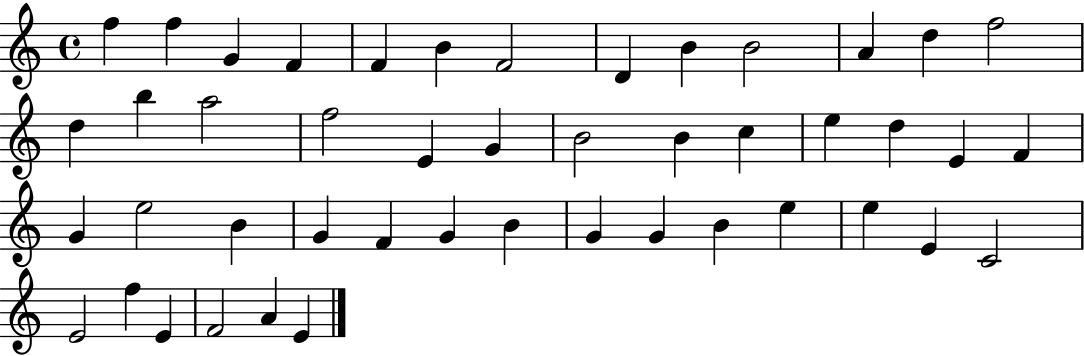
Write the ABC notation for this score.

X:1
T:
M:C
L:1/8
K:C
f2 f2 G2 F2 | F2 B2 F4 | D2 B2 B4 | A2 d2 f4 |
d2 b2 a4 | f4 E2 G2 | B4 B2 c2 | e2 d2 E2 F2 |
G2 e4 B2 | G2 F2 G2 B2 | G2 G2 B2 e2 | e2 E2 C4 |
E4 f2 E2 | F4 A2 E2 |]